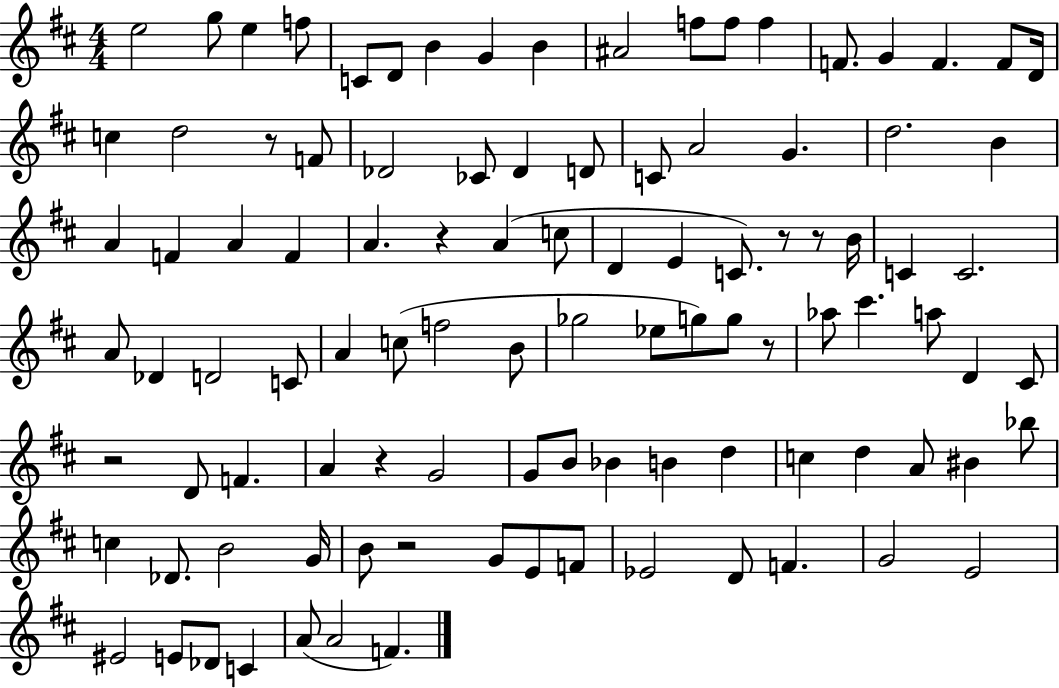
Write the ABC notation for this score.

X:1
T:
M:4/4
L:1/8
K:D
e4 g e2 =f | =C D B2 G2 B2 | ^A4 =f =f =f2 | =F3/2 G2 =F3 =F D/2 |
=c2 d4 z =F | _D4 _C _D2 =D | =C A4 G3 | d6 B2 |
A2 =F2 A2 =F2 | A3 z2 (A2 =c | D2 E2 =C3/2) z z B/2 | =C2 =C6 |
A _D2 =D4 =C | A2 (=c =f4 B | _g4 _e =g) =g z | _a c'3 =a D2 C |
z4 D =F3 | A2 z2 G4 | G B _B2 =B2 d2 | =c2 d2 A ^B2 _b |
=c2 _D3/2 B4 G/2 | B z4 G E =F | _E4 D =F3 | G4 E4 |
^E4 =E _D =C2 | (A A4 =F3) |]